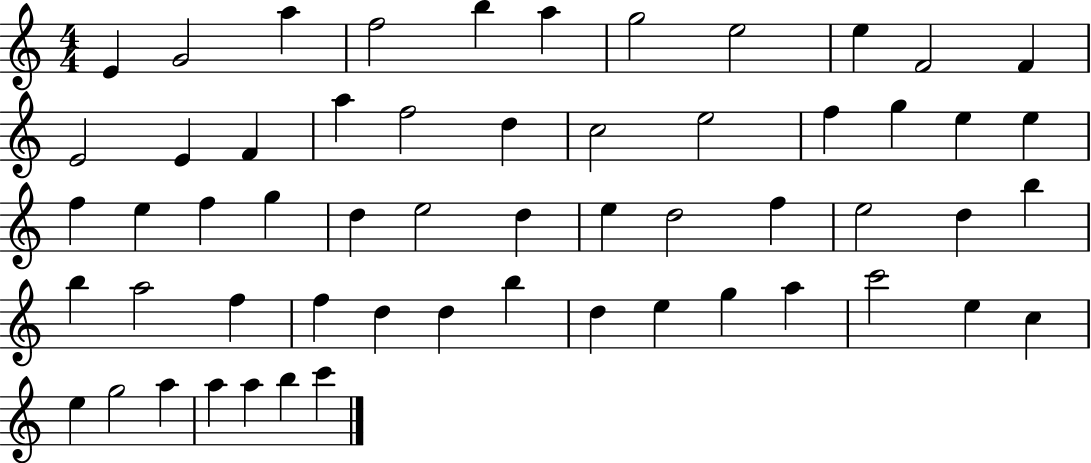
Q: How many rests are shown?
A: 0